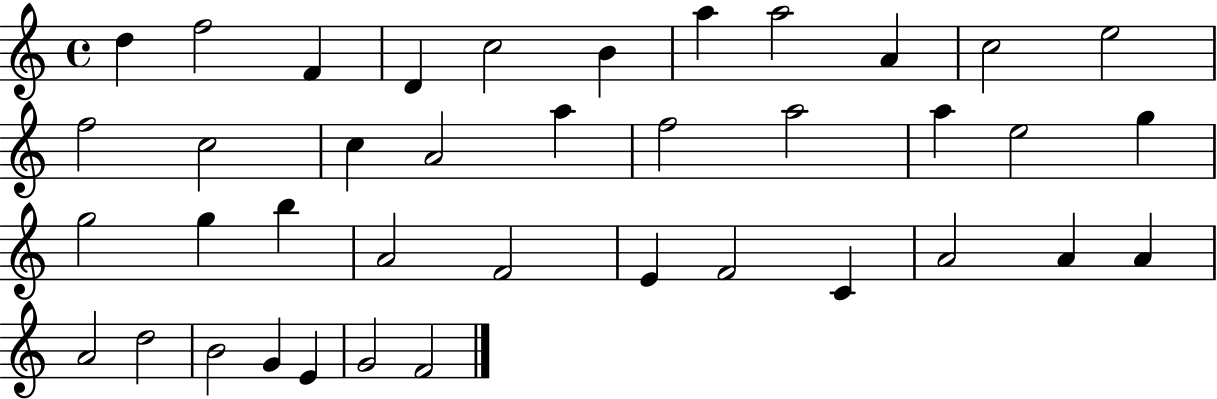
{
  \clef treble
  \time 4/4
  \defaultTimeSignature
  \key c \major
  d''4 f''2 f'4 | d'4 c''2 b'4 | a''4 a''2 a'4 | c''2 e''2 | \break f''2 c''2 | c''4 a'2 a''4 | f''2 a''2 | a''4 e''2 g''4 | \break g''2 g''4 b''4 | a'2 f'2 | e'4 f'2 c'4 | a'2 a'4 a'4 | \break a'2 d''2 | b'2 g'4 e'4 | g'2 f'2 | \bar "|."
}